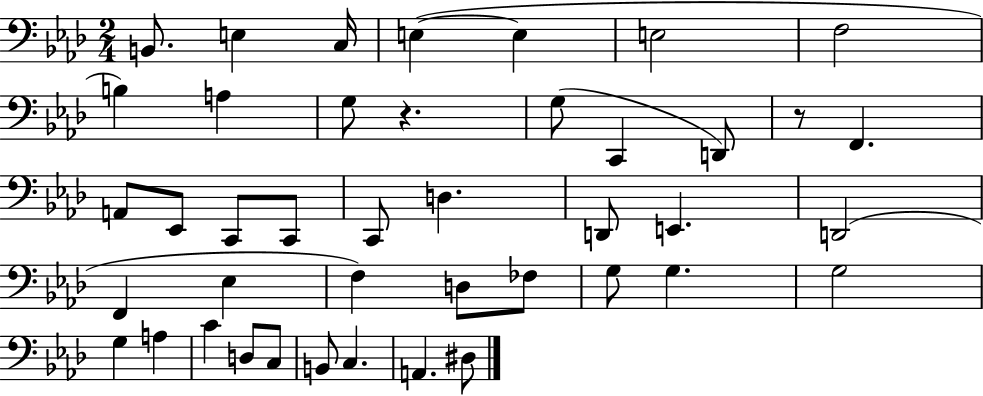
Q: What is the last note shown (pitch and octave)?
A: D#3